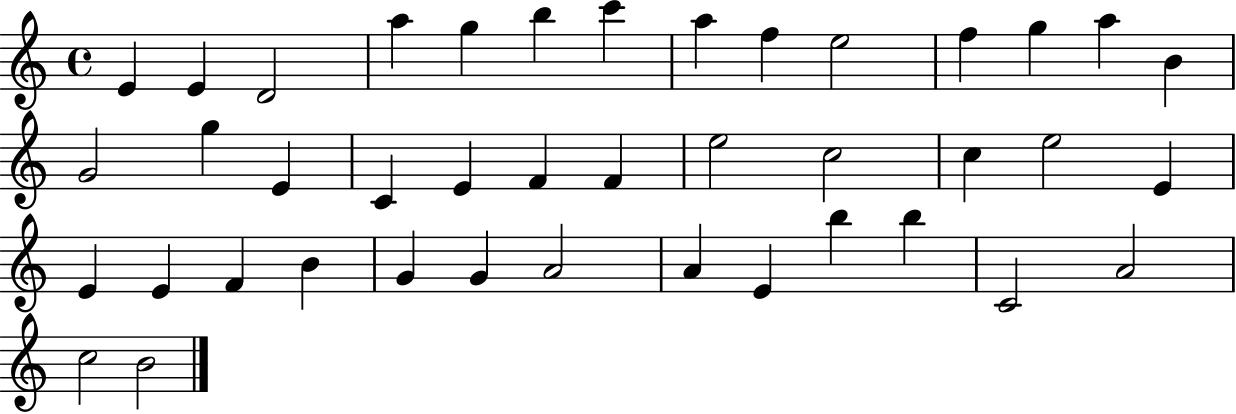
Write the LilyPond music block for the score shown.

{
  \clef treble
  \time 4/4
  \defaultTimeSignature
  \key c \major
  e'4 e'4 d'2 | a''4 g''4 b''4 c'''4 | a''4 f''4 e''2 | f''4 g''4 a''4 b'4 | \break g'2 g''4 e'4 | c'4 e'4 f'4 f'4 | e''2 c''2 | c''4 e''2 e'4 | \break e'4 e'4 f'4 b'4 | g'4 g'4 a'2 | a'4 e'4 b''4 b''4 | c'2 a'2 | \break c''2 b'2 | \bar "|."
}